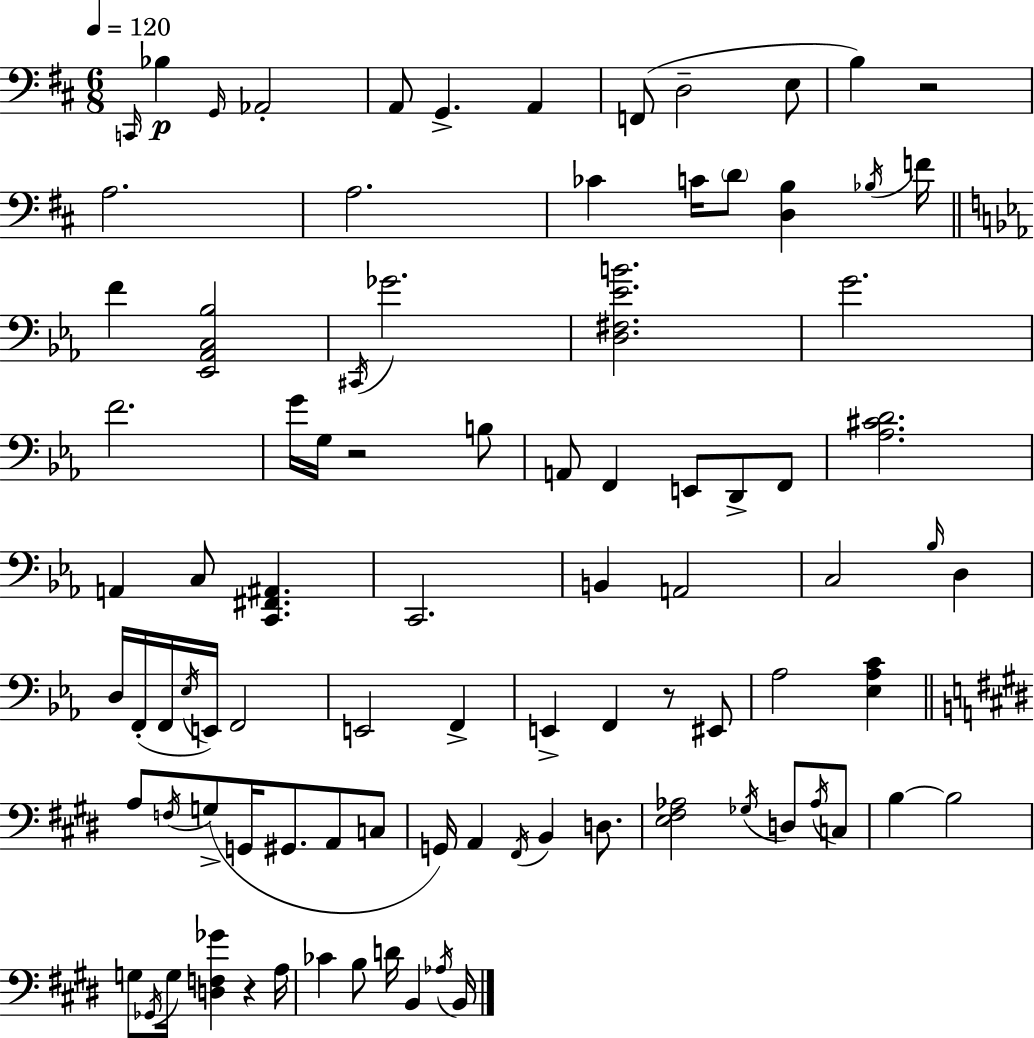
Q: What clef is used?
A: bass